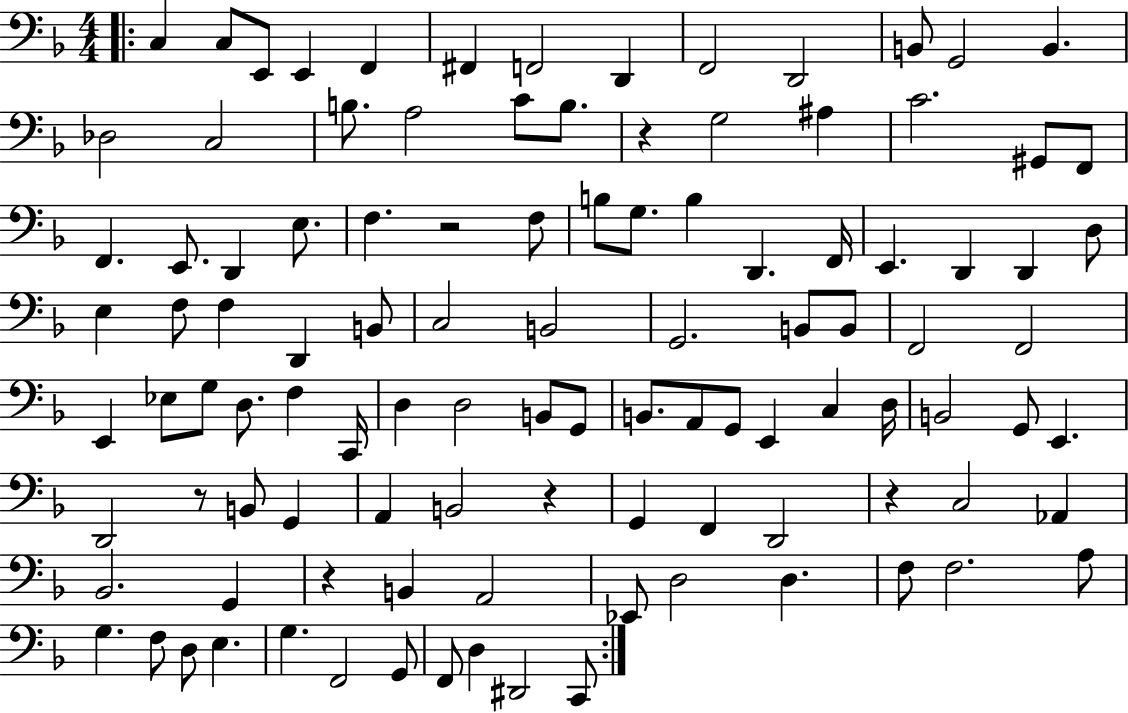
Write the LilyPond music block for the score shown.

{
  \clef bass
  \numericTimeSignature
  \time 4/4
  \key f \major
  \repeat volta 2 { \bar ".|:" c4 c8 e,8 e,4 f,4 | fis,4 f,2 d,4 | f,2 d,2 | b,8 g,2 b,4. | \break des2 c2 | b8. a2 c'8 b8. | r4 g2 ais4 | c'2. gis,8 f,8 | \break f,4. e,8. d,4 e8. | f4. r2 f8 | b8 g8. b4 d,4. f,16 | e,4. d,4 d,4 d8 | \break e4 f8 f4 d,4 b,8 | c2 b,2 | g,2. b,8 b,8 | f,2 f,2 | \break e,4 ees8 g8 d8. f4 c,16 | d4 d2 b,8 g,8 | b,8. a,8 g,8 e,4 c4 d16 | b,2 g,8 e,4. | \break d,2 r8 b,8 g,4 | a,4 b,2 r4 | g,4 f,4 d,2 | r4 c2 aes,4 | \break bes,2. g,4 | r4 b,4 a,2 | ees,8 d2 d4. | f8 f2. a8 | \break g4. f8 d8 e4. | g4. f,2 g,8 | f,8 d4 dis,2 c,8 | }
}